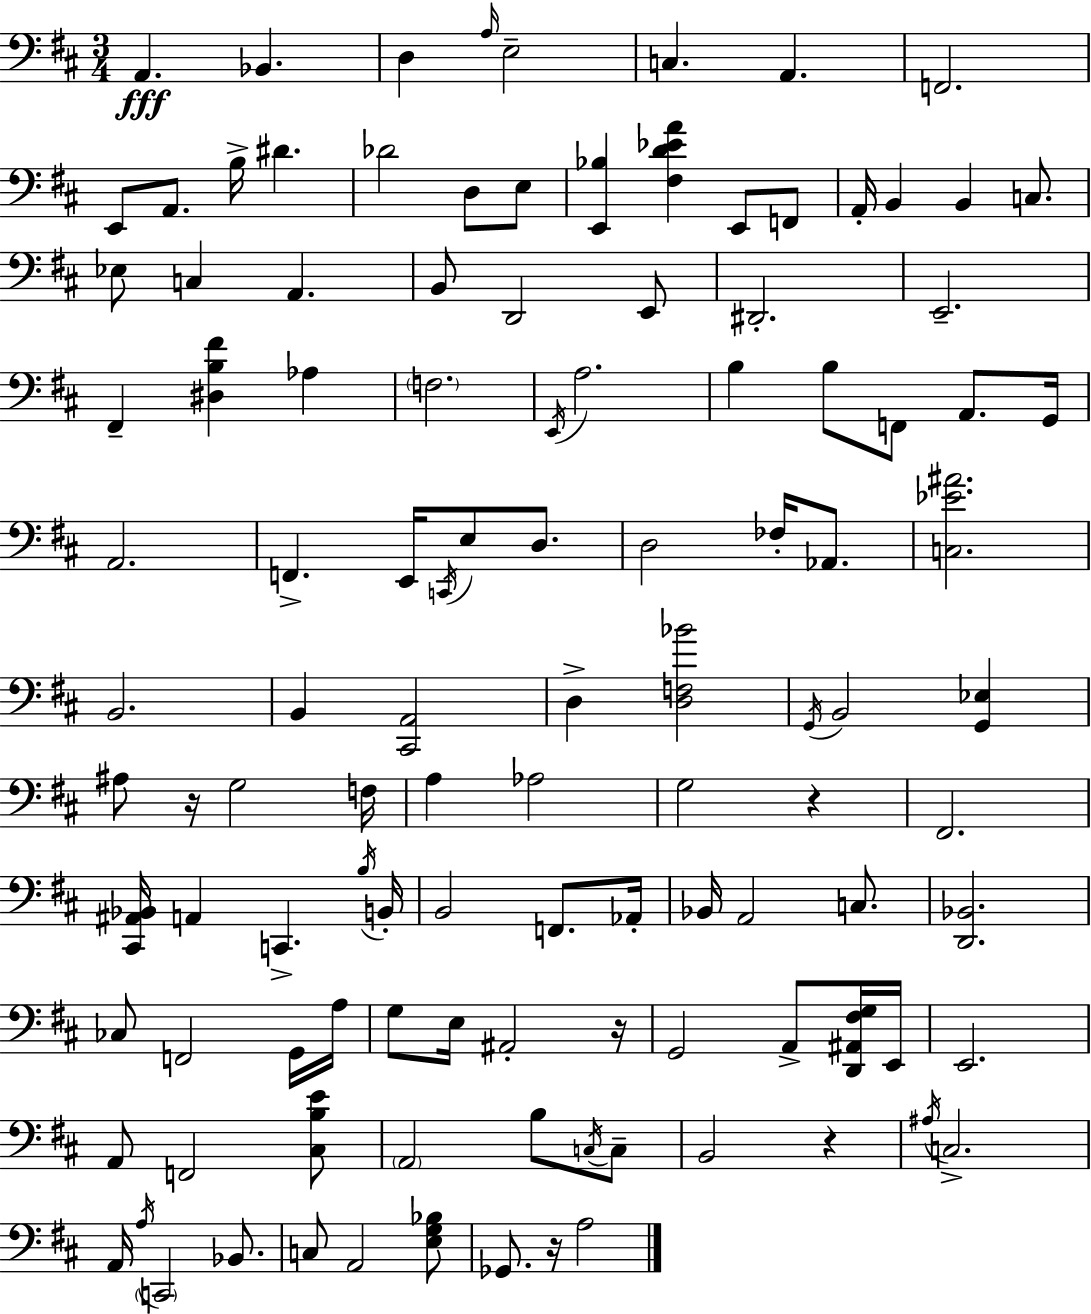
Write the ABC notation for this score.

X:1
T:
M:3/4
L:1/8
K:D clef=bass
!fff!A,,3 _B,,3 | D,2 {A,/2} !tenuto!E,4 | =C,3 A,,3 | =F,,6 |
E,, A,,3/2 !accent!B,/2 ^D3 | _D4 =D, E, | [E,,_B,]2 [F,D_EA]2 =E,, =F,, | .A,,/2 B,,2 B,,2 =C,3/2 |
_E, =C,2 A,,3 | B,, D,,4 E,, | .^D,,6 | !tenuto!E,,6 |
!tenuto!F,,2 [^D,B,F]2 _A,2 | =F,6 | {/E,,/2} A,6 | B,2 B, =F,, A,,3/2 G,,/2 |
A,,6 | !accent!=F,,3 E,,/2 {/=C,,/2} E, D,3/2 | D,4 ._F,/2 _A,,3/2 | [=C,_E^A]6 |
B,,6 | B,,2 [C,,A,,]4 | !accent!D,2 [D,=F,_B]4 | {/G,,/2} B,,4 [G,,_E,]2 |
^A, z/2 G,4 =F,/2 | A,2 _A,4 | G,4 z2 | F,,6 |
[C,,^A,,_B,,]/2 =A,,2 !accent!=C,,3 {/=B,/2} .=B,,/2 | B,,4 =F,,3/2 ._A,,/2 | _B,,/2 A,,4 =C,3/2 | [D,,_B,,]6 |
_C, =F,,4 G,,/2 A,/2 | G, E,/2 .^A,,4 z/2 | G,,4 !accent!A,, [D,,^A,,F,G,]/2 E,,/2 | E,,6 |
A,, =F,,4 [C,B,E] | A,,4 B, {/=C,/2} !tenuto!=C, | B,,4 z2 | {/^A,/2} !accent!=C,6 |
A,,/2 {/A,/2} =C,,4 _B,,3/2 | =C, A,,4 [E,G,_B,] | _G,,3/2 z/2 A,4 |]